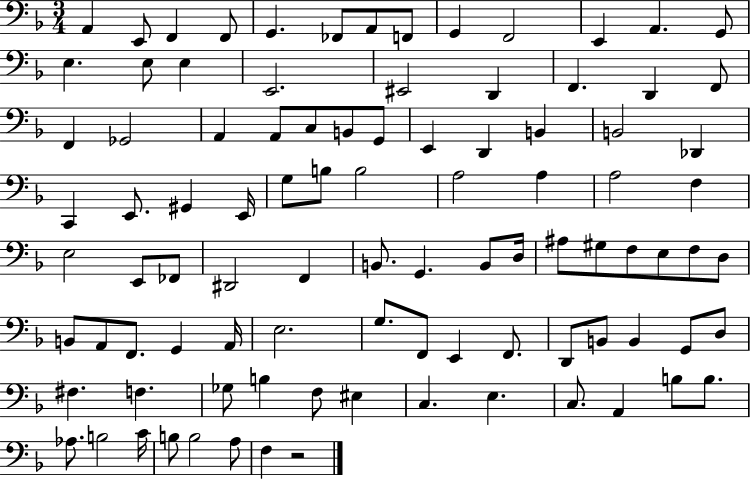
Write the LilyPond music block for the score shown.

{
  \clef bass
  \numericTimeSignature
  \time 3/4
  \key f \major
  a,4 e,8 f,4 f,8 | g,4. fes,8 a,8 f,8 | g,4 f,2 | e,4 a,4. g,8 | \break e4. e8 e4 | e,2. | eis,2 d,4 | f,4. d,4 f,8 | \break f,4 ges,2 | a,4 a,8 c8 b,8 g,8 | e,4 d,4 b,4 | b,2 des,4 | \break c,4 e,8. gis,4 e,16 | g8 b8 b2 | a2 a4 | a2 f4 | \break e2 e,8 fes,8 | dis,2 f,4 | b,8. g,4. b,8 d16 | ais8 gis8 f8 e8 f8 d8 | \break b,8 a,8 f,8. g,4 a,16 | e2. | g8. f,8 e,4 f,8. | d,8 b,8 b,4 g,8 d8 | \break fis4. f4. | ges8 b4 f8 eis4 | c4. e4. | c8. a,4 b8 b8. | \break aes8. b2 c'16 | b8 b2 a8 | f4 r2 | \bar "|."
}